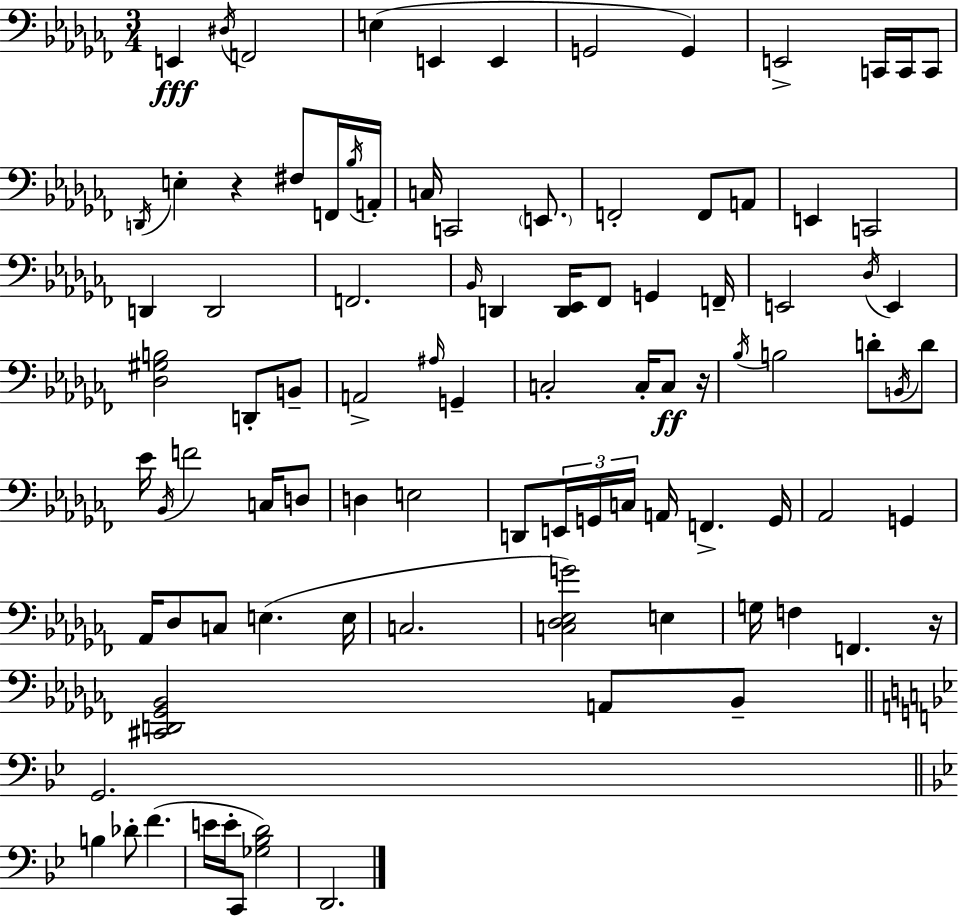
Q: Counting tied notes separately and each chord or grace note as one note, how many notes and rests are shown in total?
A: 94